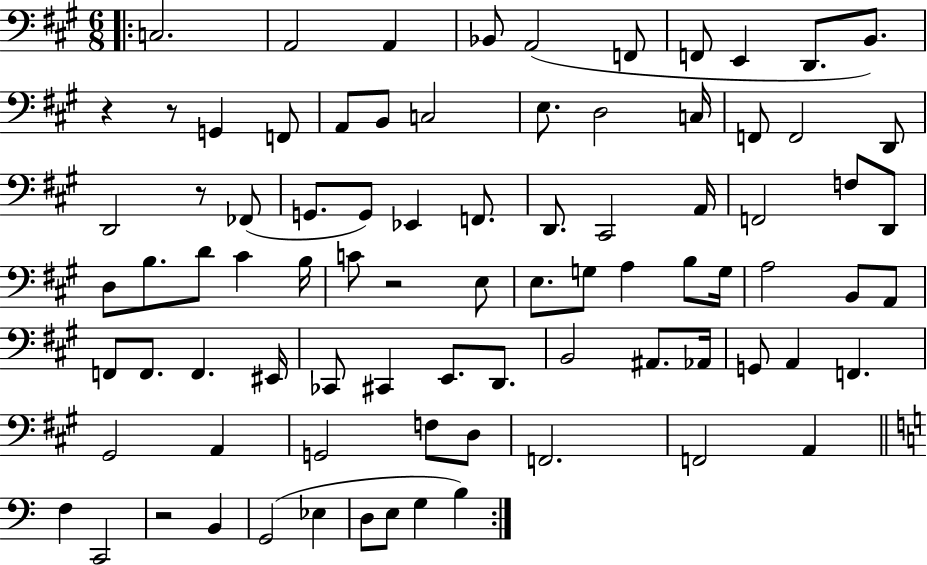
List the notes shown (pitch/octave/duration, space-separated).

C3/h. A2/h A2/q Bb2/e A2/h F2/e F2/e E2/q D2/e. B2/e. R/q R/e G2/q F2/e A2/e B2/e C3/h E3/e. D3/h C3/s F2/e F2/h D2/e D2/h R/e Fb2/e G2/e. G2/e Eb2/q F2/e. D2/e. C#2/h A2/s F2/h F3/e D2/e D3/e B3/e. D4/e C#4/q B3/s C4/e R/h E3/e E3/e. G3/e A3/q B3/e G3/s A3/h B2/e A2/e F2/e F2/e. F2/q. E#2/s Cb2/e C#2/q E2/e. D2/e. B2/h A#2/e. Ab2/s G2/e A2/q F2/q. G#2/h A2/q G2/h F3/e D3/e F2/h. F2/h A2/q F3/q C2/h R/h B2/q G2/h Eb3/q D3/e E3/e G3/q B3/q